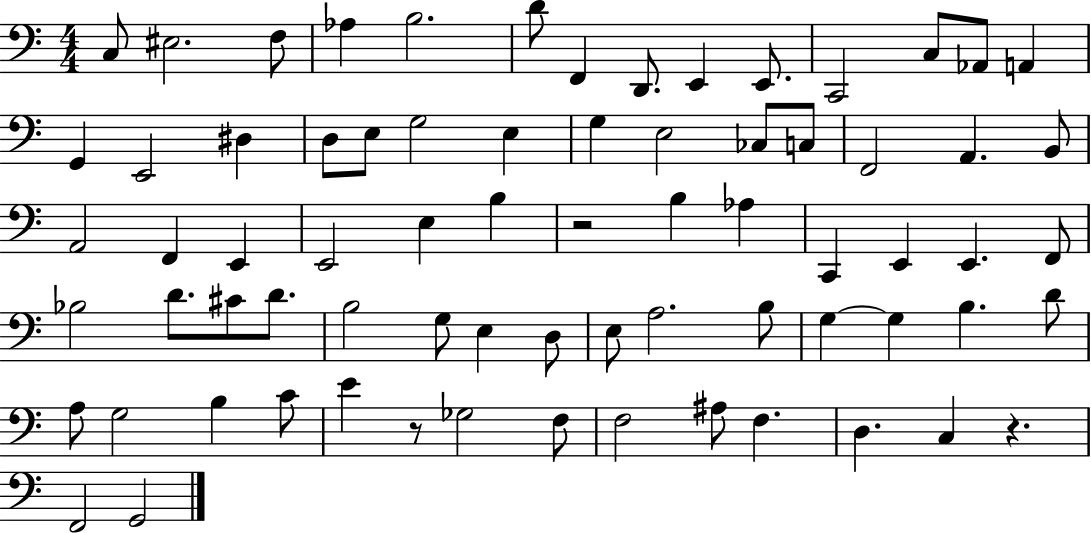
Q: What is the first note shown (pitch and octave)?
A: C3